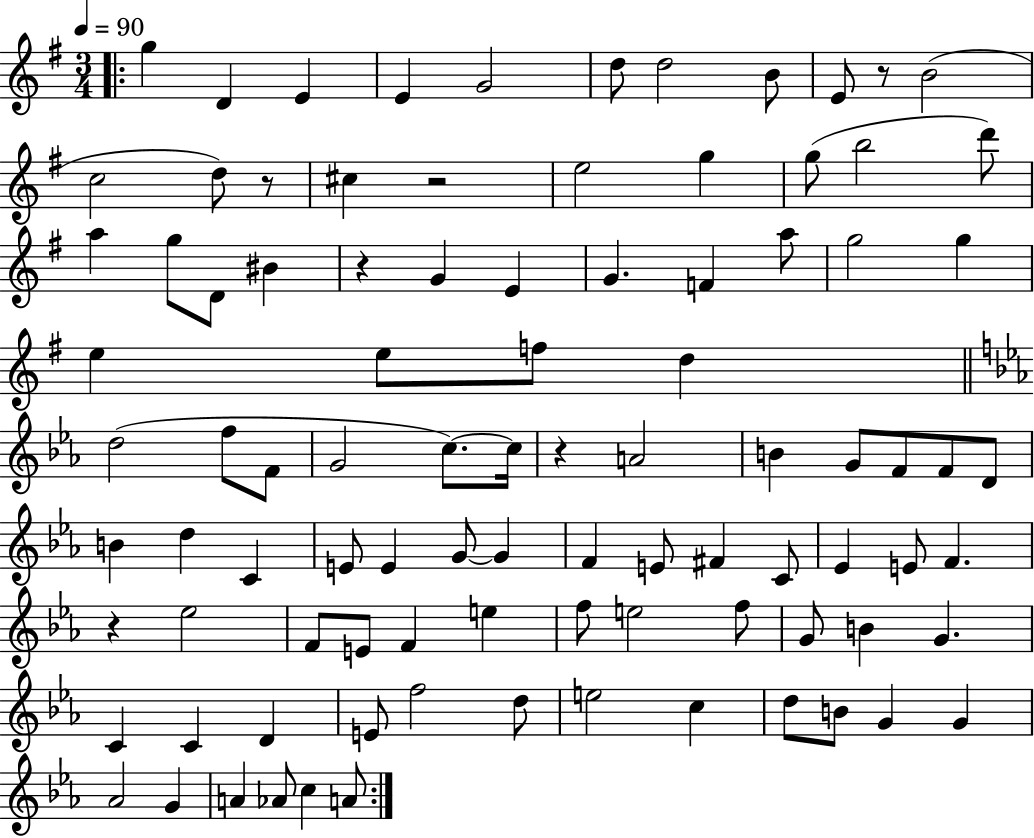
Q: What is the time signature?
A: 3/4